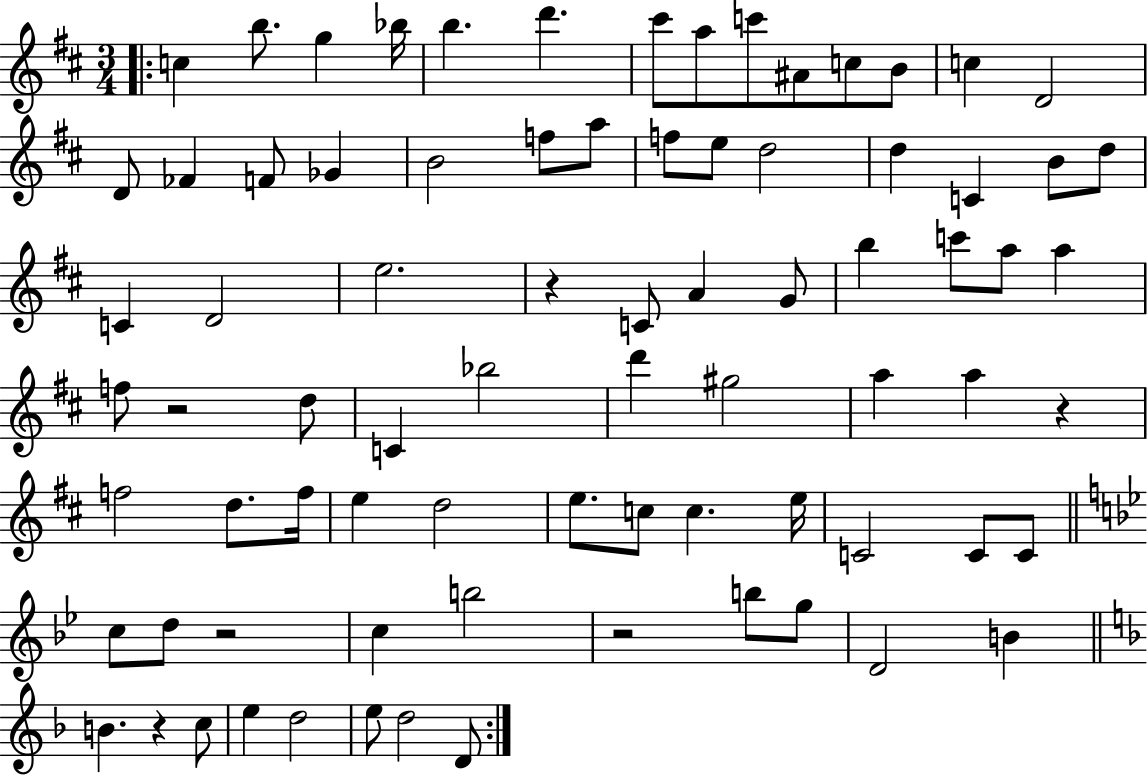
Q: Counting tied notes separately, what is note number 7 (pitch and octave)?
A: C#6